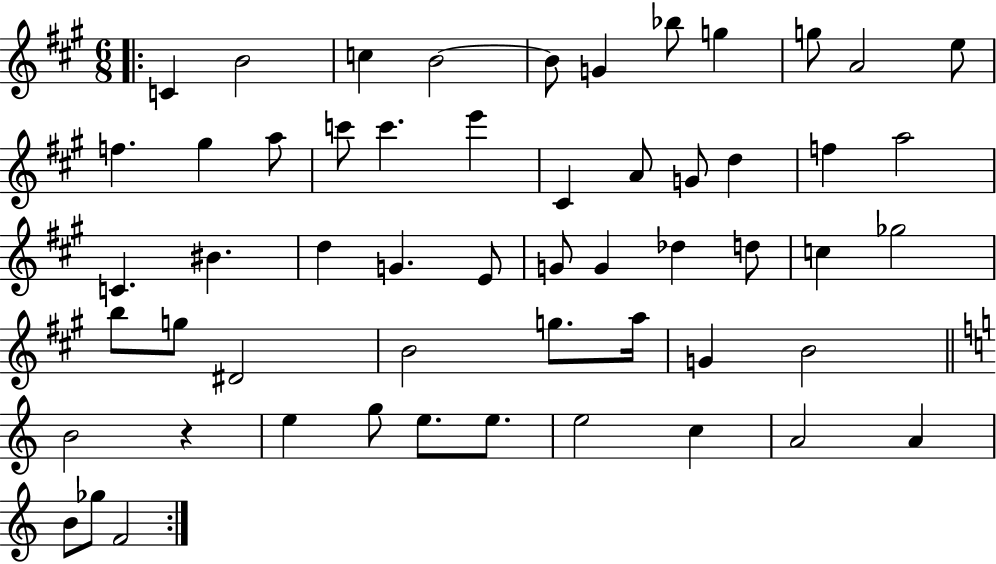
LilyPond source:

{
  \clef treble
  \numericTimeSignature
  \time 6/8
  \key a \major
  \repeat volta 2 { \bar ".|:" c'4 b'2 | c''4 b'2~ | b'8 g'4 bes''8 g''4 | g''8 a'2 e''8 | \break f''4. gis''4 a''8 | c'''8 c'''4. e'''4 | cis'4 a'8 g'8 d''4 | f''4 a''2 | \break c'4. bis'4. | d''4 g'4. e'8 | g'8 g'4 des''4 d''8 | c''4 ges''2 | \break b''8 g''8 dis'2 | b'2 g''8. a''16 | g'4 b'2 | \bar "||" \break \key c \major b'2 r4 | e''4 g''8 e''8. e''8. | e''2 c''4 | a'2 a'4 | \break b'8 ges''8 f'2 | }
}